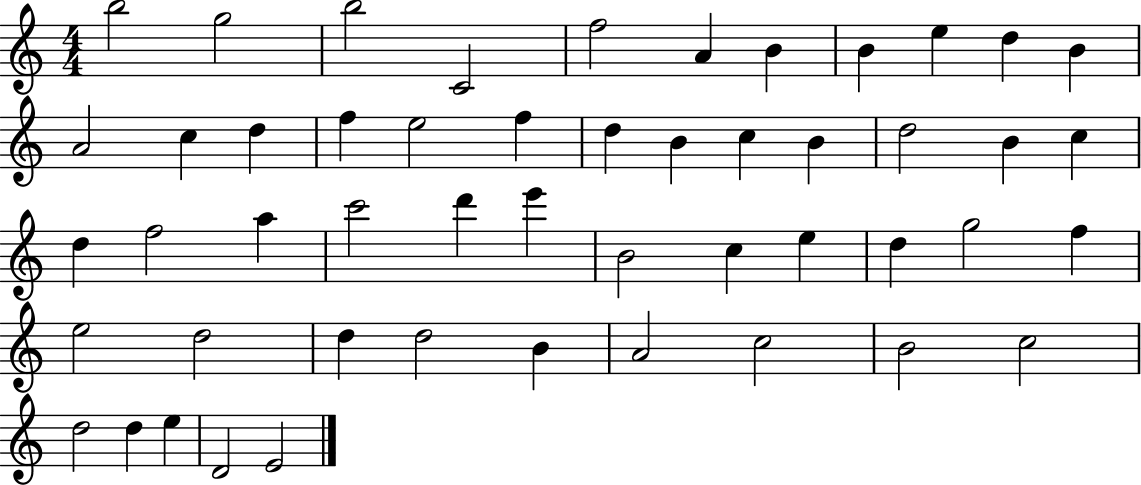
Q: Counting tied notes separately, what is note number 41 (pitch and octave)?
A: B4